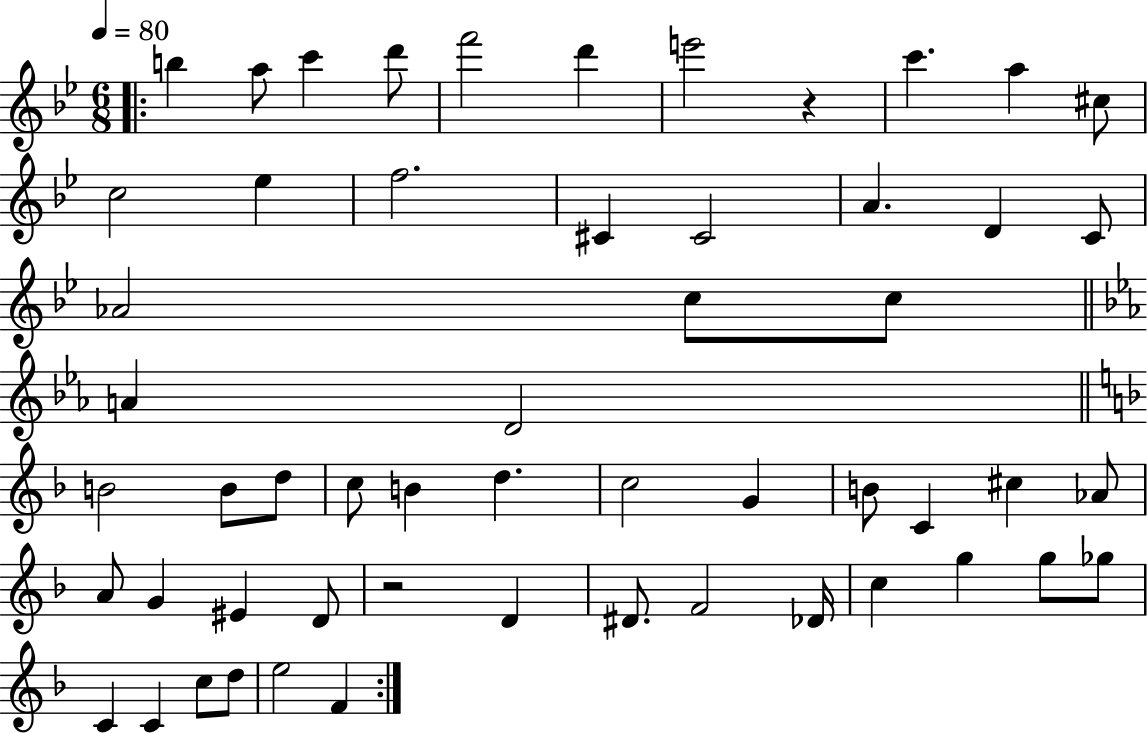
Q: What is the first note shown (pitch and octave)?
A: B5